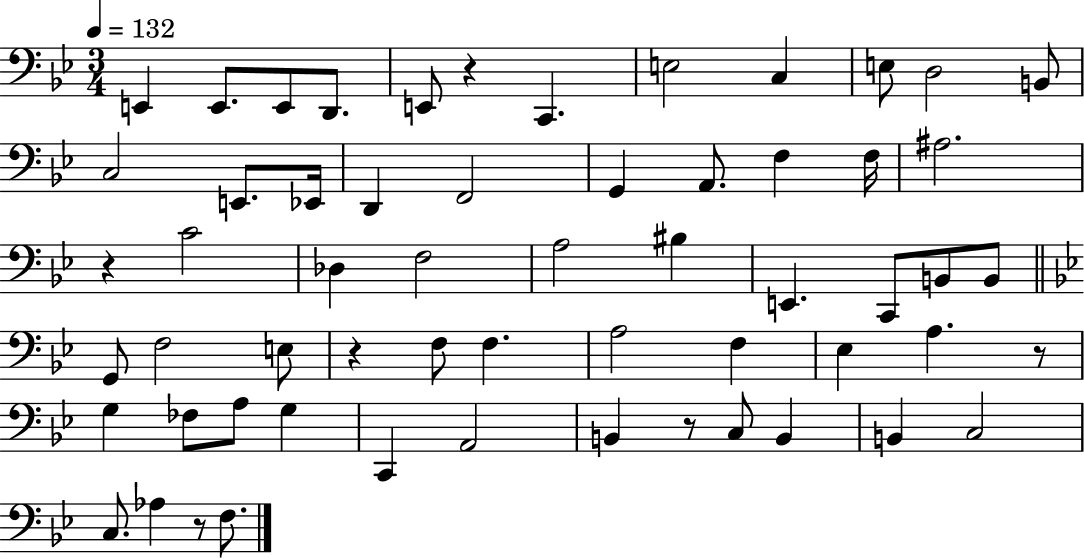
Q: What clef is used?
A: bass